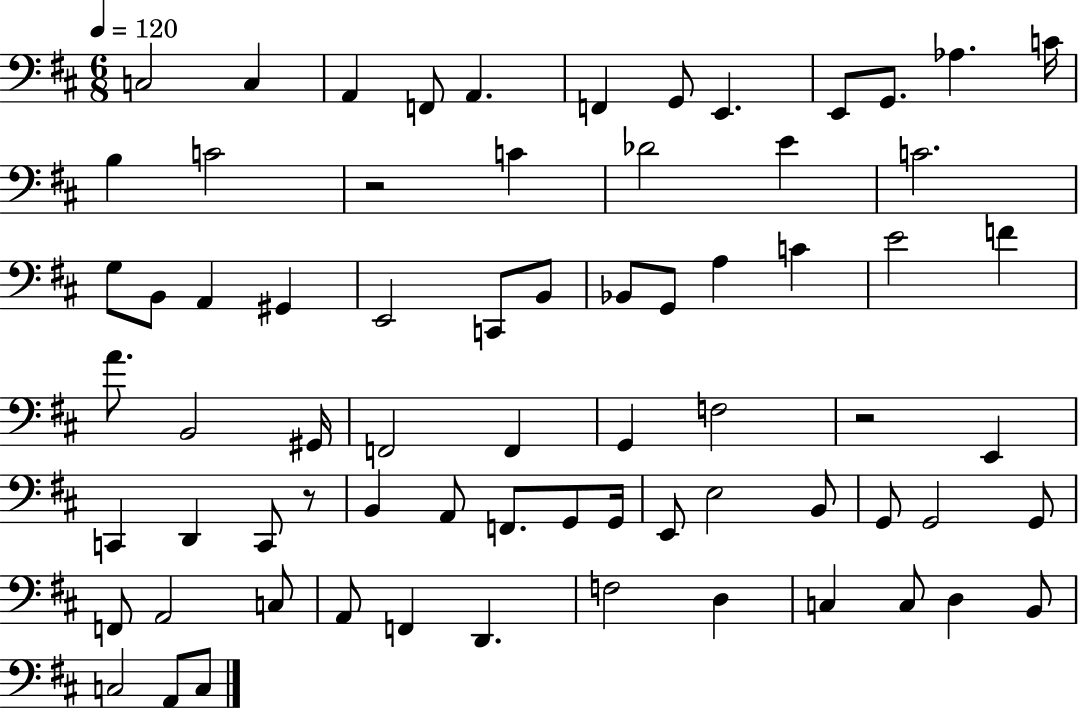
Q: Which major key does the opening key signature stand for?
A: D major